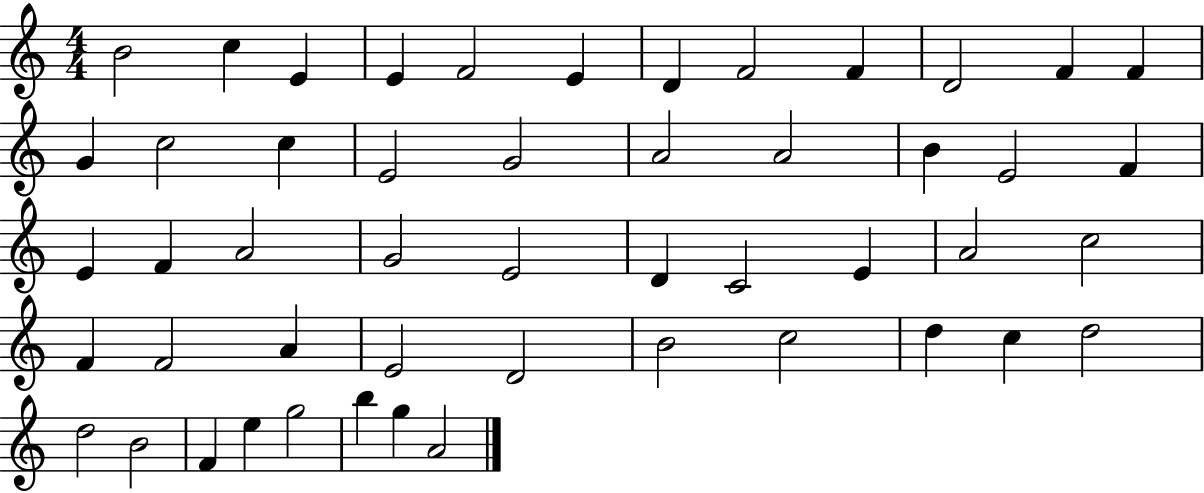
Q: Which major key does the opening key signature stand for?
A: C major